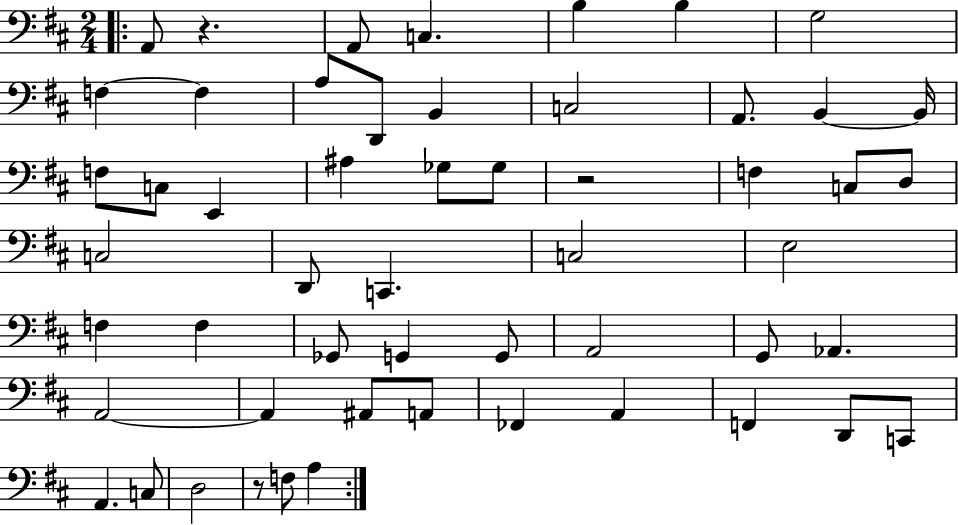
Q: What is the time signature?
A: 2/4